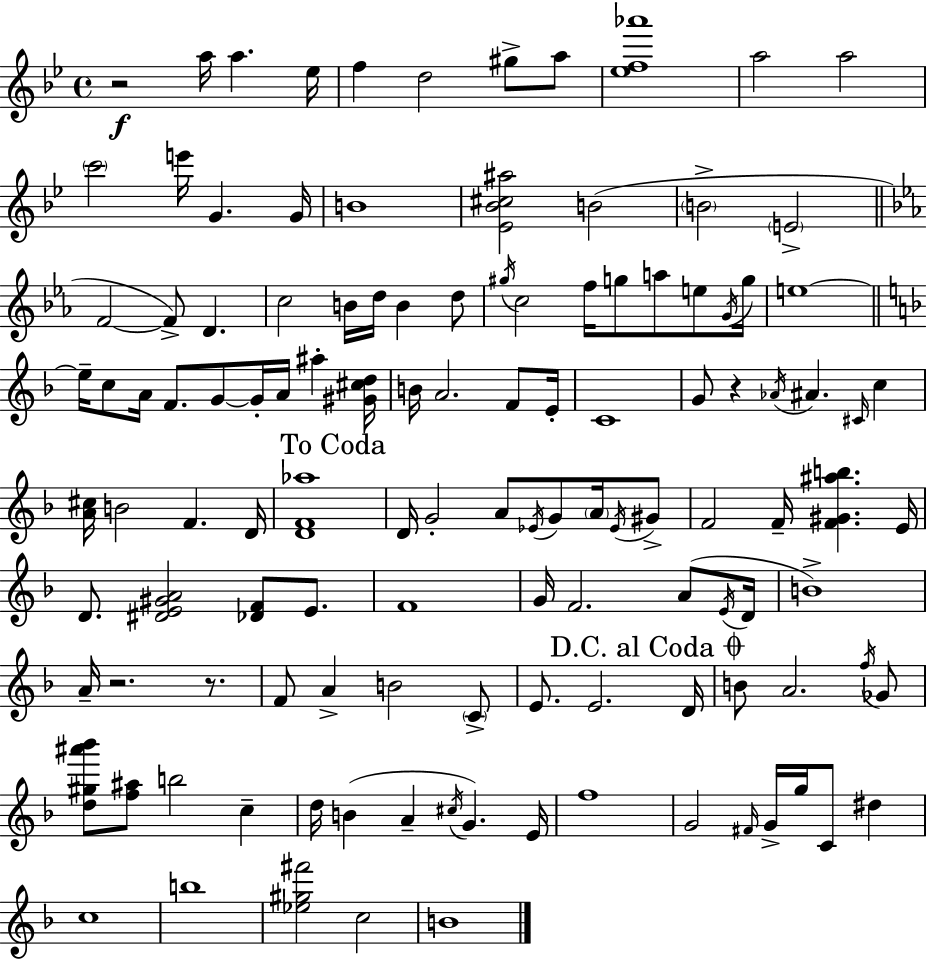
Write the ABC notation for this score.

X:1
T:
M:C
L:1/8
K:Bb
!f!z4 a/2 a3 e/2 | f2 d4 !accent!^g a | [ef_a']8 | a4 a4 |
c'4 =e'/2 G3 G/2 | =B8 | [EB^c^a]4 (=B4 | !accent!=B4 !accent!=E4 ||
K:Cm
F4- !accent!F) D3 | c4 =B/2 d/2 =B2 d | {/^g/2} c4 f/2 =g =a =e {/=G/2} =g/2 | =e8- ||
K:F
!tenuto!e/2 c A/2 F3/2 G- .G/2 A/2 .^a2 [^G^cd]/2 | =B/2 A6 F .E/2 | C8 | G z2 {/_A/2} ^A3 {^C/2} =c2 |
[A^c]/2 =B4 F3 D/2 | [DF_a]8 "^To Coda"| D/2 .G4 A {/_E/2} G A/2 {/_E/2} !accent!^G | F4 !tenuto!F/2 [F^G^a=b]3 E/2 |
D3/2 [^DE^GA]4 [_DF] E3/2 | F8 | G/2 F6 (A {/E/2} D/2 | !accent!=B8) |
!tenuto!A/2 z6 z3/2 | F !accent!A2 =B4 !accent!C | E3/2 E6 D/2 "^D.C. al Coda"| !coda!=B A6 {/f/2} _G |
[d^g^a'b'] [f^a] =b4 !tenuto!c2 | d/2 (=B2 !tenuto!A2 {/^c/2} G3) E/2 | f8 | G4 {^F/2} !accent!G/2 g/2 C ^d2 |
c8 | =b8 | [_e^g^f']4 c4 | =B8 |]